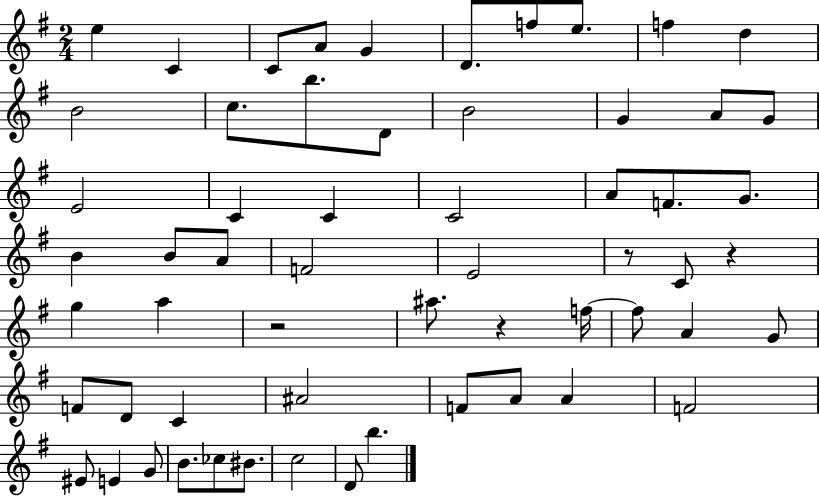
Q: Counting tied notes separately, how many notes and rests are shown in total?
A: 59